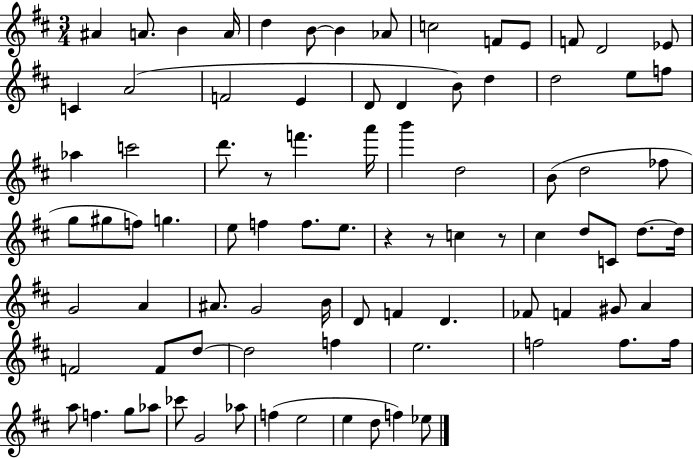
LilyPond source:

{
  \clef treble
  \numericTimeSignature
  \time 3/4
  \key d \major
  ais'4 a'8. b'4 a'16 | d''4 b'8~ b'4 aes'8 | c''2 f'8 e'8 | f'8 d'2 ees'8 | \break c'4 a'2( | f'2 e'4 | d'8 d'4 b'8) d''4 | d''2 e''8 f''8 | \break aes''4 c'''2 | d'''8. r8 f'''4. a'''16 | b'''4 d''2 | b'8( d''2 fes''8 | \break g''8 gis''8 f''8) g''4. | e''8 f''4 f''8. e''8. | r4 r8 c''4 r8 | cis''4 d''8 c'8 d''8.~ d''16 | \break g'2 a'4 | ais'8. g'2 b'16 | d'8 f'4 d'4. | fes'8 f'4 gis'8 a'4 | \break f'2 f'8 d''8~ | d''2 f''4 | e''2. | f''2 f''8. f''16 | \break a''8 f''4. g''8 aes''8 | ces'''8 g'2 aes''8 | f''4( e''2 | e''4 d''8 f''4) ees''8 | \break \bar "|."
}